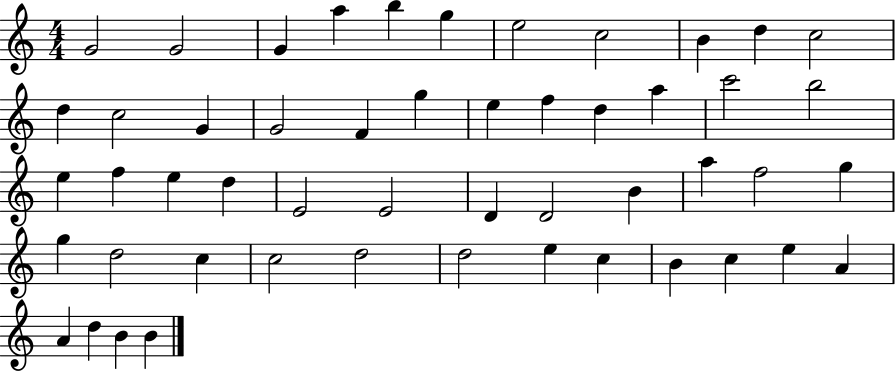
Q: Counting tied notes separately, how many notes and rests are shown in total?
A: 51